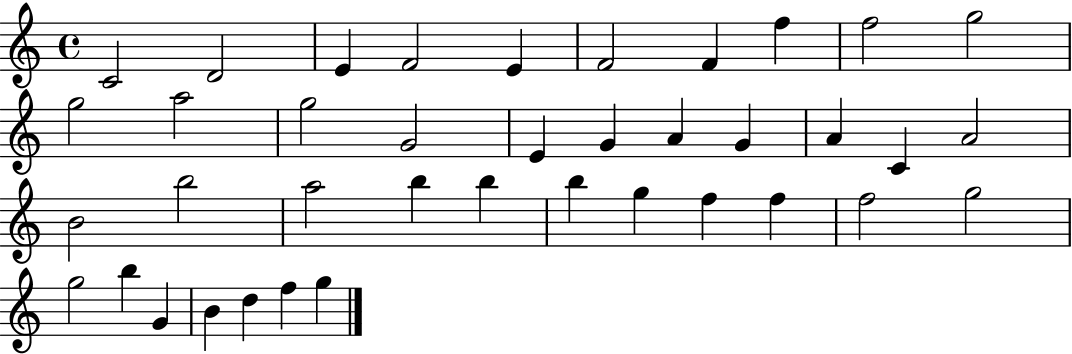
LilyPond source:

{
  \clef treble
  \time 4/4
  \defaultTimeSignature
  \key c \major
  c'2 d'2 | e'4 f'2 e'4 | f'2 f'4 f''4 | f''2 g''2 | \break g''2 a''2 | g''2 g'2 | e'4 g'4 a'4 g'4 | a'4 c'4 a'2 | \break b'2 b''2 | a''2 b''4 b''4 | b''4 g''4 f''4 f''4 | f''2 g''2 | \break g''2 b''4 g'4 | b'4 d''4 f''4 g''4 | \bar "|."
}